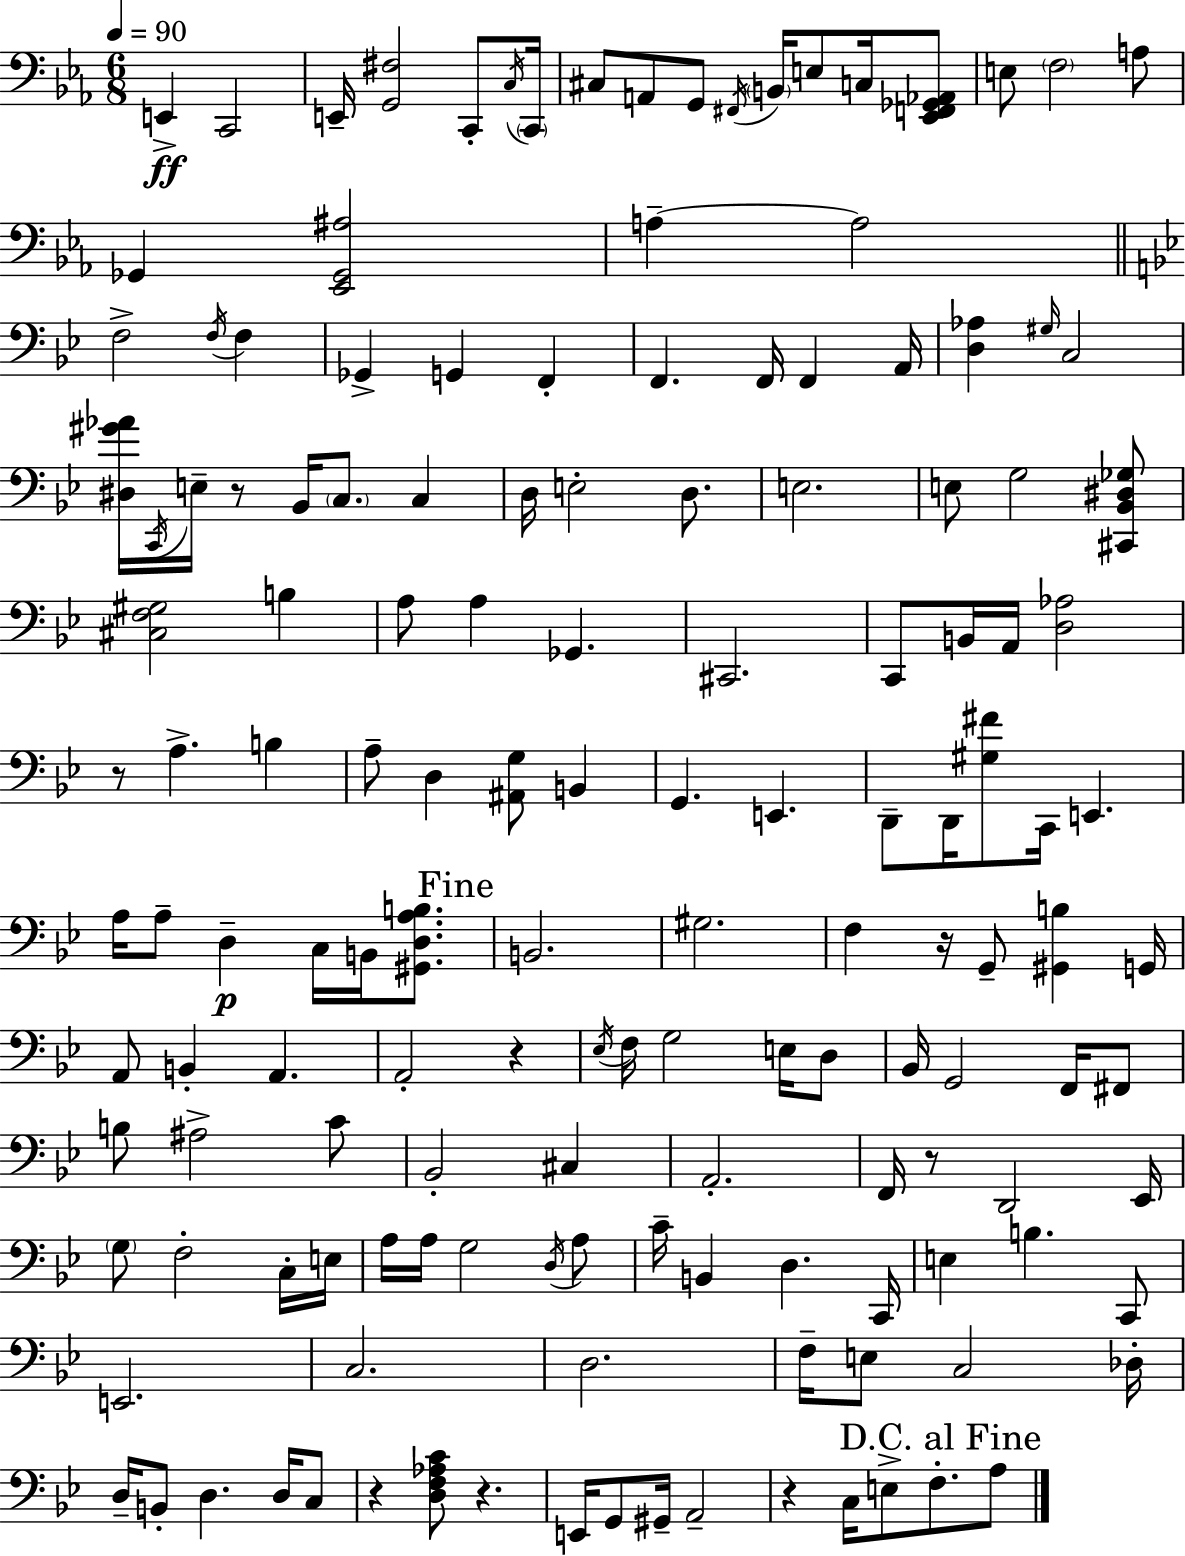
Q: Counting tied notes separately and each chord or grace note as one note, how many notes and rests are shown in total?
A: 150